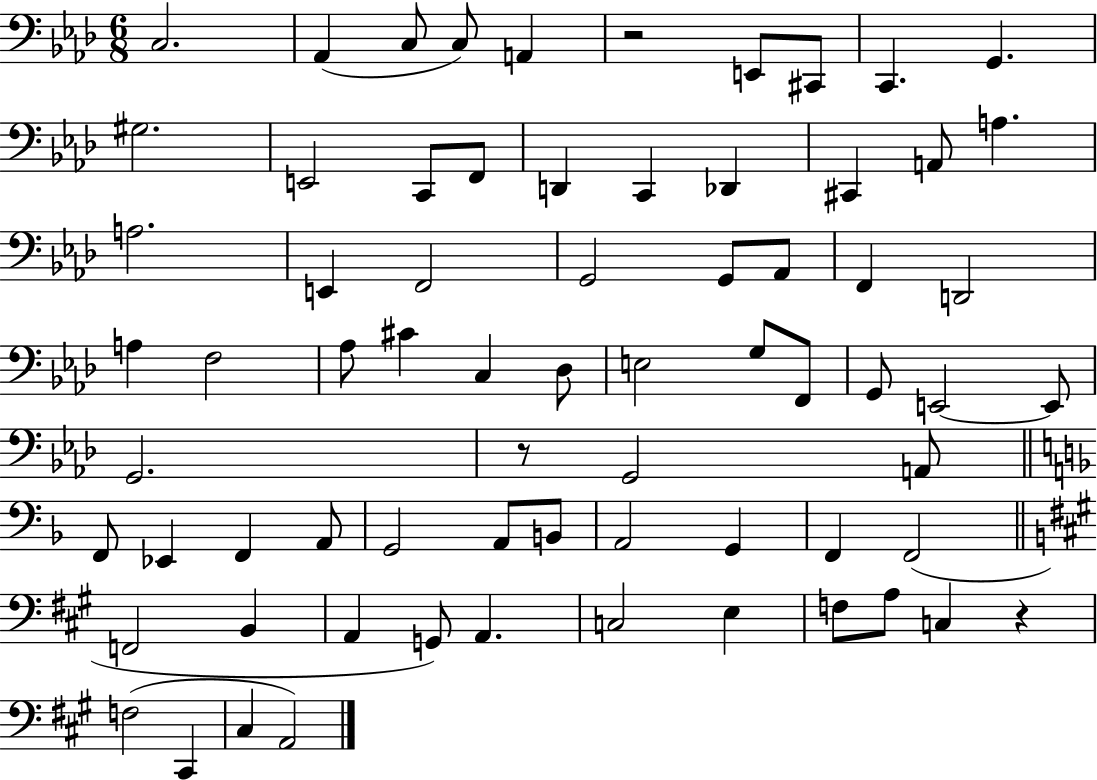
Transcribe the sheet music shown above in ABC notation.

X:1
T:
M:6/8
L:1/8
K:Ab clef=bass
C,6 | (A,,2 C, C,) =A,,2 | z4 =E,, ^C,, | C,,3 G,,3 |
^G,6 | =E,,4 C,, F,, | =D,,2 C,,2 _D,,2 | ^C,,2 =A,, =A,3 |
=A,6 | =E,,2 F,,4 | G,,4 G,, A,, | F,,2 =D,,4 |
=A,2 F,4 | A, ^C2 =C,2 D, | =E,4 G, F,, | G,, =E,,4- =E,, |
G,,6 | z G,,4 =A,, ||
K:F clef=bass
F,, _E,,2 F,,2 A,, | G,,4 A,, =B,, | A,,4 G,,2 | F,,2 (F,,4 ||
K:A clef=bass
=F,,4 B,,2 | A,,2 =G,,) A,,3 | =C,4 E,2 | =F, A, =C,2 z2 |
(=F,4 C,,2 | C,2 A,,4) |]